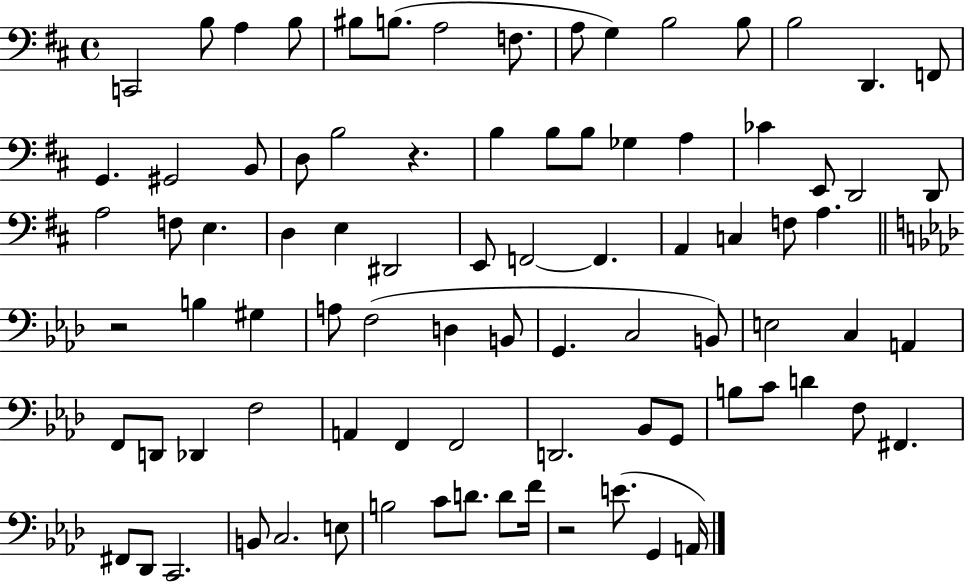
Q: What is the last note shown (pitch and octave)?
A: A2